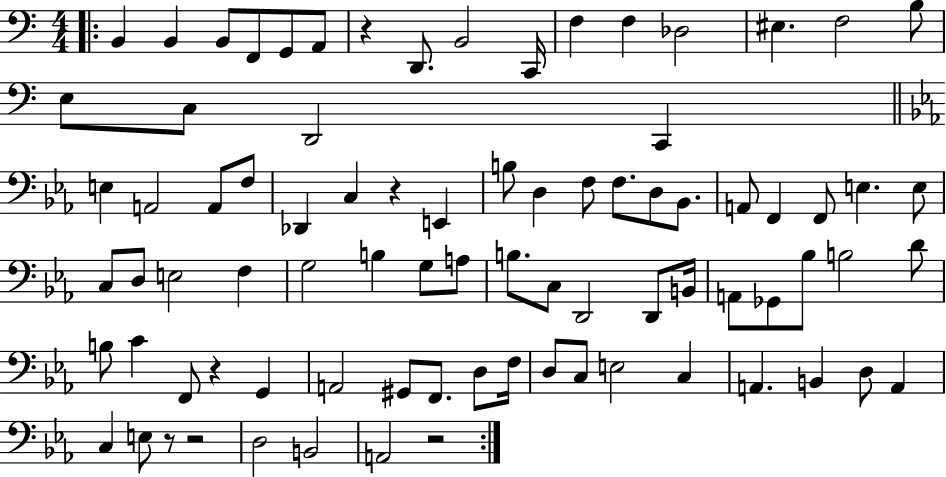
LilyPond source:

{
  \clef bass
  \numericTimeSignature
  \time 4/4
  \key c \major
  \repeat volta 2 { \bar ".|:" b,4 b,4 b,8 f,8 g,8 a,8 | r4 d,8. b,2 c,16 | f4 f4 des2 | eis4. f2 b8 | \break e8 c8 d,2 c,4 | \bar "||" \break \key ees \major e4 a,2 a,8 f8 | des,4 c4 r4 e,4 | b8 d4 f8 f8. d8 bes,8. | a,8 f,4 f,8 e4. e8 | \break c8 d8 e2 f4 | g2 b4 g8 a8 | b8. c8 d,2 d,8 b,16 | a,8 ges,8 bes8 b2 d'8 | \break b8 c'4 f,8 r4 g,4 | a,2 gis,8 f,8. d8 f16 | d8 c8 e2 c4 | a,4. b,4 d8 a,4 | \break c4 e8 r8 r2 | d2 b,2 | a,2 r2 | }
}